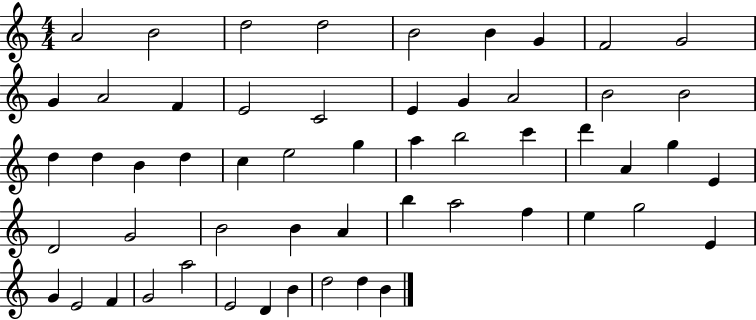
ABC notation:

X:1
T:
M:4/4
L:1/8
K:C
A4 B4 | d4 d4 | B4 B2 G2 | F4 G4 |
G2 A4 F2 | E4 C4 | E2 G2 A4 | B4 B4 |
d2 d2 B2 d2 | c2 e4 g2 | a2 b4 c'2 | d'2 A2 g2 E2 |
D4 G4 | B4 B2 A2 | b2 a4 f2 | e2 g4 E2 |
G2 E4 F2 | G4 a4 | E4 D2 B2 | d4 d2 B2 |]